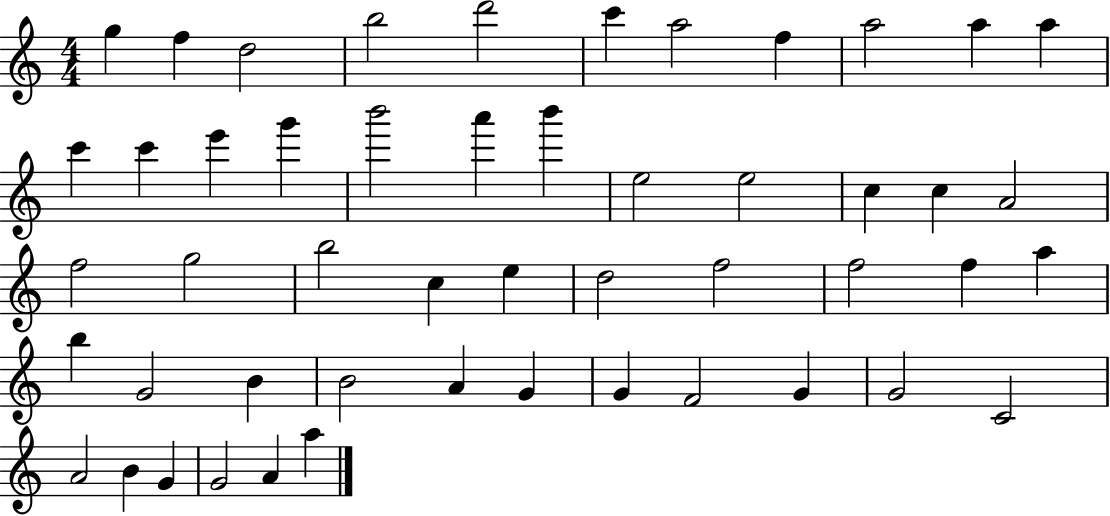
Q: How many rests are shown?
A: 0